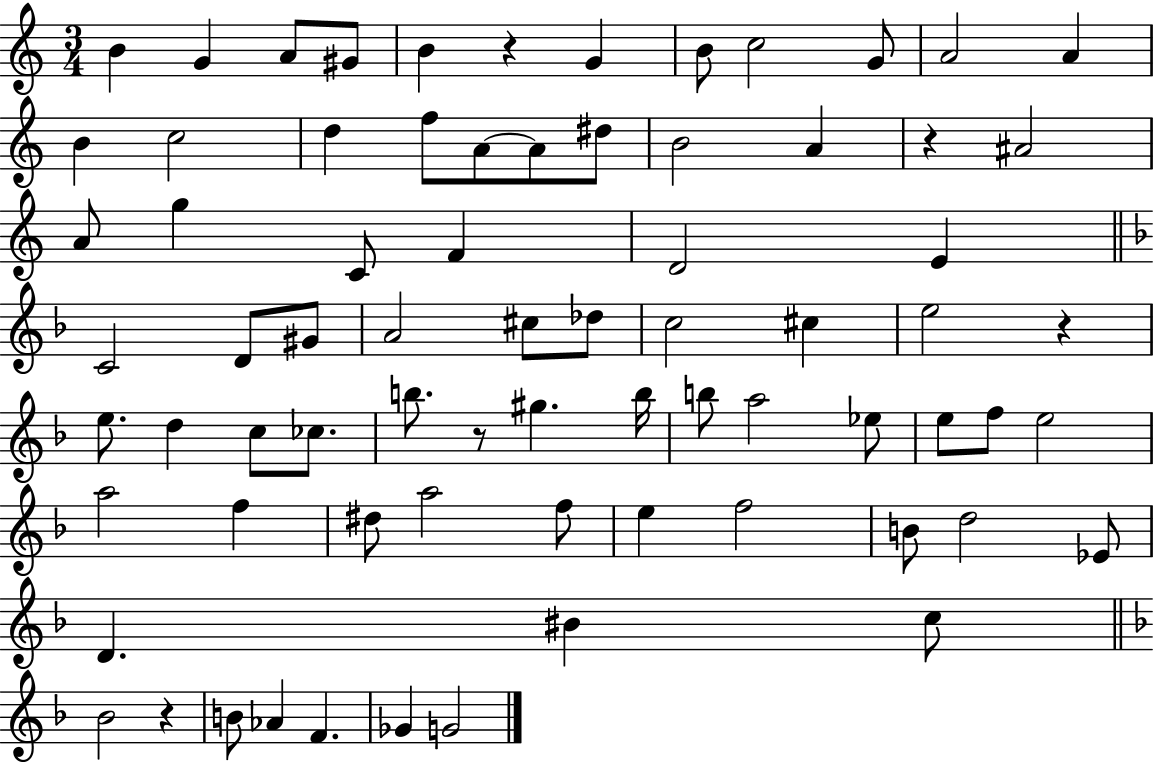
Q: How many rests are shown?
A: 5